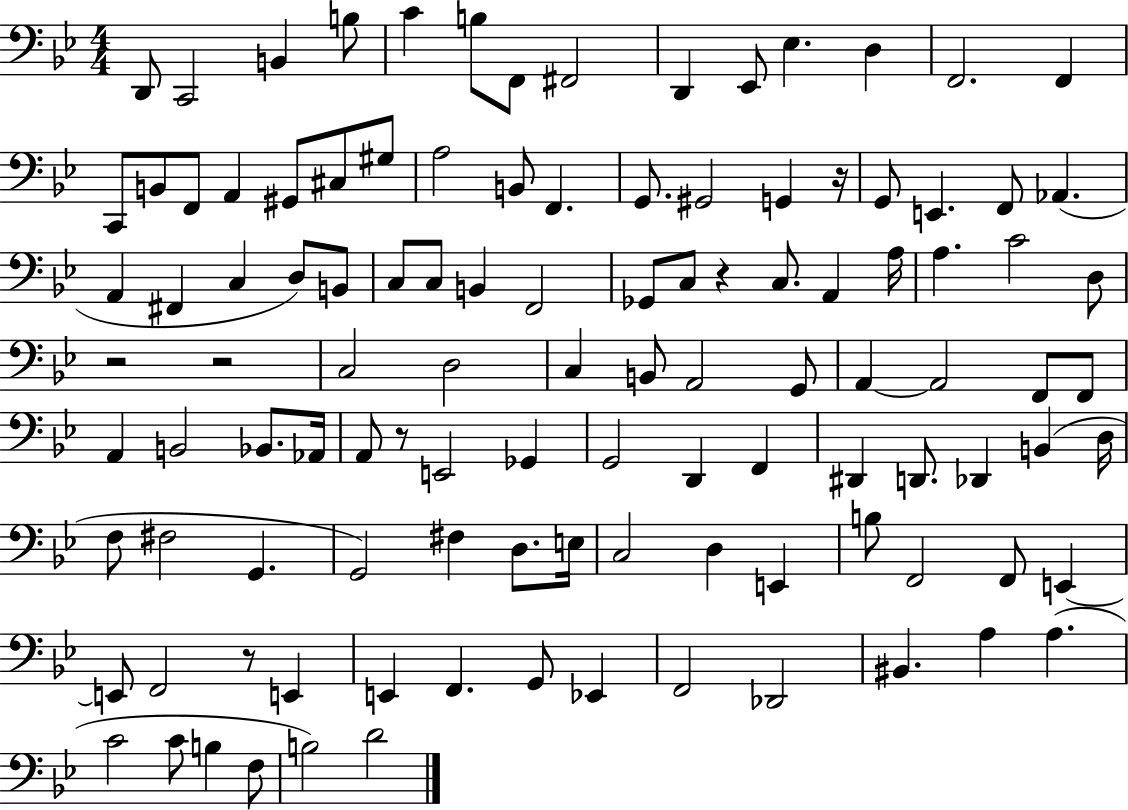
X:1
T:
M:4/4
L:1/8
K:Bb clef=bass
D,, C,,4 =B,,2 =B, | C2 =B, F,, ^F,,4 | D,,2 E,, E,3 D,2 | F,,6 F,,2 |
C,, =B,, F,, A,,2 ^G,, ^C, ^G, | A,4 =B,, F,,3 | G,,3/2 ^G,,4 =G,,2 z/2 | G,, =E,,3 F,, (_A,,3 |
A,,2 ^F,,2 C,2 D,) =B,, | C, C, =B,,2 F,,4 | _G,, C, z2 C,3/2 A,,2 A,/2 | A,3 C4 D, |
z4 z4 | C,4 D,4 | C,2 =B,, A,,4 G,, | A,,2- A,,4 F,, F,, |
A,,2 =B,,4 _B,,3/2 _A,,/2 | A,, z =E,,4 _G,,2 | G,,4 D,,2 F,,2 | ^D,,2 =D,,3/2 _D,,2 (=B,,2 =D,/2 |
F, ^F,4 G,,3 | G,,4) ^F,2 D,3/2 =E,/2 | C,4 D,2 =E,,2 | =B, F,,4 F,, =E,,2- |
=E,, F,,4 z =E,,2 | =E,,2 F,,3 G,, _E,,2 | F,,4 _D,,4 | ^B,,3 A,2 (A,3 |
C4 C =B,2 F, | =B,4) D4 |]